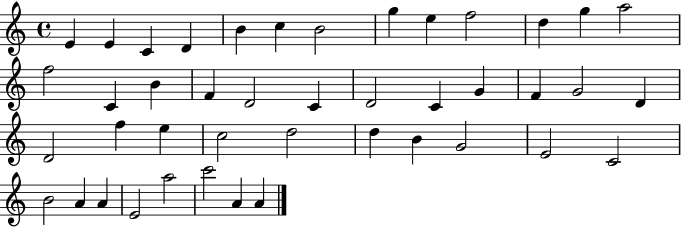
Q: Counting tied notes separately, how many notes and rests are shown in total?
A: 43